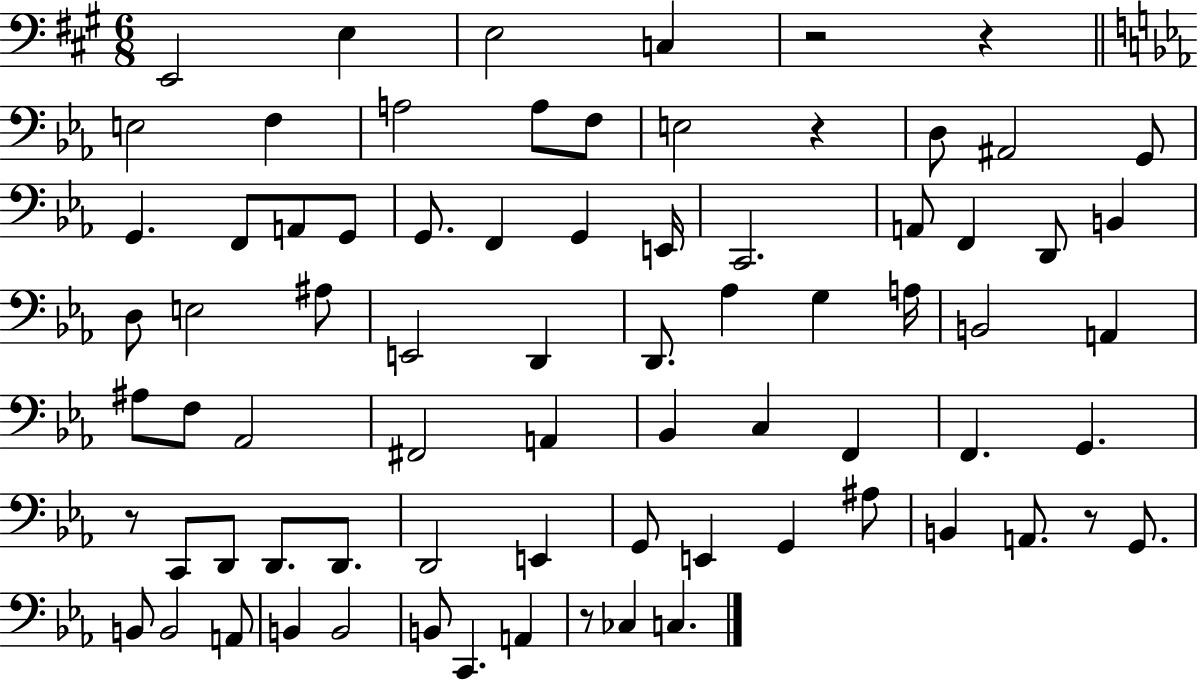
{
  \clef bass
  \numericTimeSignature
  \time 6/8
  \key a \major
  e,2 e4 | e2 c4 | r2 r4 | \bar "||" \break \key ees \major e2 f4 | a2 a8 f8 | e2 r4 | d8 ais,2 g,8 | \break g,4. f,8 a,8 g,8 | g,8. f,4 g,4 e,16 | c,2. | a,8 f,4 d,8 b,4 | \break d8 e2 ais8 | e,2 d,4 | d,8. aes4 g4 a16 | b,2 a,4 | \break ais8 f8 aes,2 | fis,2 a,4 | bes,4 c4 f,4 | f,4. g,4. | \break r8 c,8 d,8 d,8. d,8. | d,2 e,4 | g,8 e,4 g,4 ais8 | b,4 a,8. r8 g,8. | \break b,8 b,2 a,8 | b,4 b,2 | b,8 c,4. a,4 | r8 ces4 c4. | \break \bar "|."
}